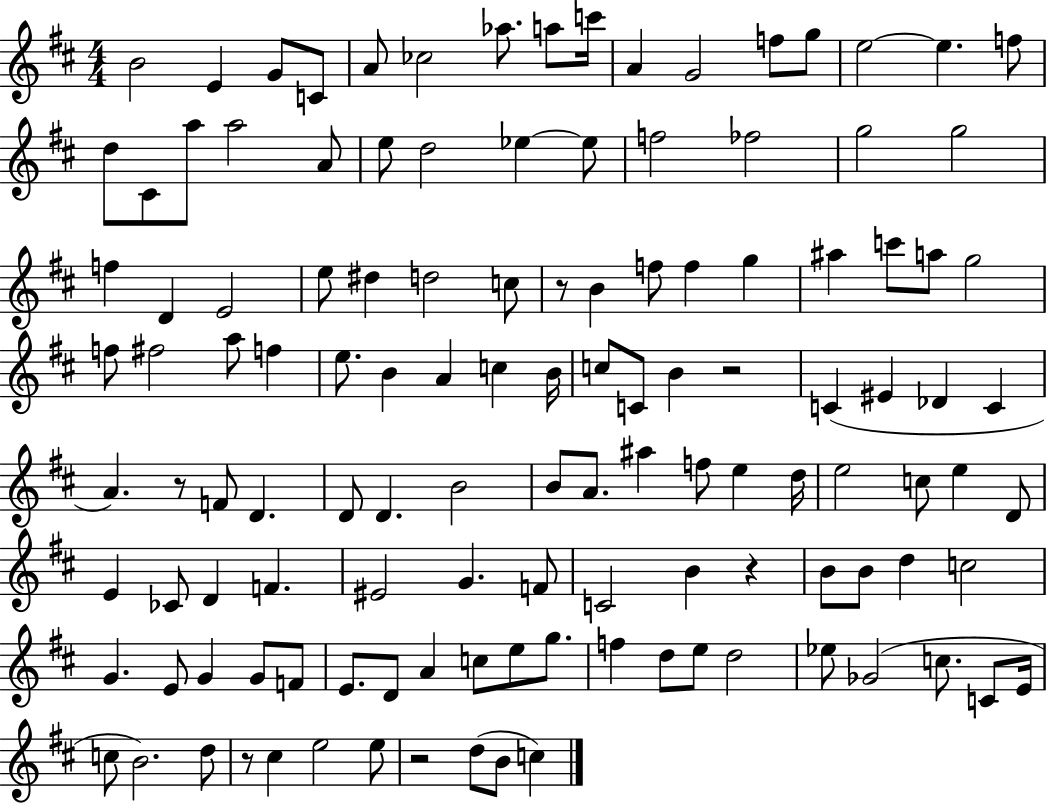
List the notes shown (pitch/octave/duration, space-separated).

B4/h E4/q G4/e C4/e A4/e Cb5/h Ab5/e. A5/e C6/s A4/q G4/h F5/e G5/e E5/h E5/q. F5/e D5/e C#4/e A5/e A5/h A4/e E5/e D5/h Eb5/q Eb5/e F5/h Fb5/h G5/h G5/h F5/q D4/q E4/h E5/e D#5/q D5/h C5/e R/e B4/q F5/e F5/q G5/q A#5/q C6/e A5/e G5/h F5/e F#5/h A5/e F5/q E5/e. B4/q A4/q C5/q B4/s C5/e C4/e B4/q R/h C4/q E#4/q Db4/q C4/q A4/q. R/e F4/e D4/q. D4/e D4/q. B4/h B4/e A4/e. A#5/q F5/e E5/q D5/s E5/h C5/e E5/q D4/e E4/q Cb4/e D4/q F4/q. E#4/h G4/q. F4/e C4/h B4/q R/q B4/e B4/e D5/q C5/h G4/q. E4/e G4/q G4/e F4/e E4/e. D4/e A4/q C5/e E5/e G5/e. F5/q D5/e E5/e D5/h Eb5/e Gb4/h C5/e. C4/e E4/s C5/e B4/h. D5/e R/e C#5/q E5/h E5/e R/h D5/e B4/e C5/q